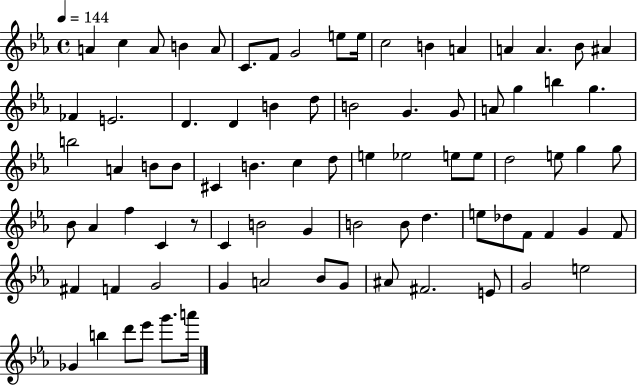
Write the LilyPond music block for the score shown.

{
  \clef treble
  \time 4/4
  \defaultTimeSignature
  \key ees \major
  \tempo 4 = 144
  a'4 c''4 a'8 b'4 a'8 | c'8. f'8 g'2 e''8 e''16 | c''2 b'4 a'4 | a'4 a'4. bes'8 ais'4 | \break fes'4 e'2. | d'4. d'4 b'4 d''8 | b'2 g'4. g'8 | a'8 g''4 b''4 g''4. | \break b''2 a'4 b'8 b'8 | cis'4 b'4. c''4 d''8 | e''4 ees''2 e''8 e''8 | d''2 e''8 g''4 g''8 | \break bes'8 aes'4 f''4 c'4 r8 | c'4 b'2 g'4 | b'2 b'8 d''4. | e''8 des''8 f'8 f'4 g'4 f'8 | \break fis'4 f'4 g'2 | g'4 a'2 bes'8 g'8 | ais'8 fis'2. e'8 | g'2 e''2 | \break ges'4 b''4 d'''8 ees'''8 g'''8. a'''16 | \bar "|."
}